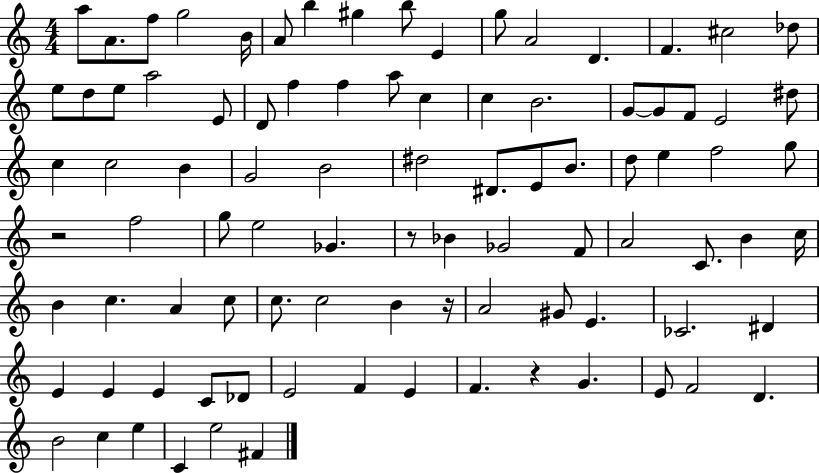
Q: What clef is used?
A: treble